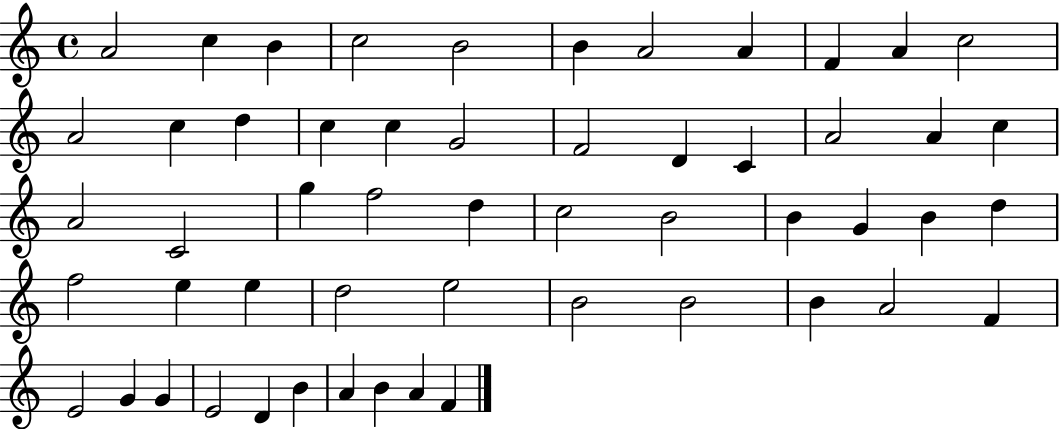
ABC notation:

X:1
T:
M:C
L:1/8
K:C
A4 c2 B2 | c4 B4 | B2 A4 A2 | F2 A2 c4 |
A4 c2 d2 | c2 c2 G4 | F4 D2 C2 | A4 A2 c2 |
A4 C4 | g2 f4 d2 | c4 B4 | B2 G2 B2 d2 |
f4 e2 e2 | d4 e4 | B4 B4 | B2 A4 F2 |
E4 G2 G2 | E4 D2 B2 | A2 B2 A2 F2 |]